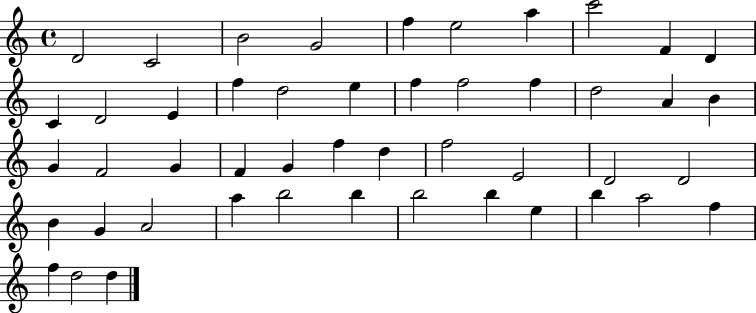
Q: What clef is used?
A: treble